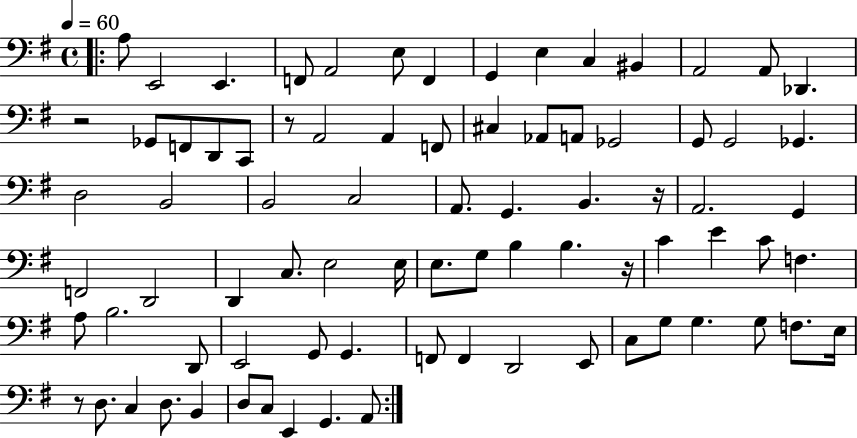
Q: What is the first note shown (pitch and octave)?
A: A3